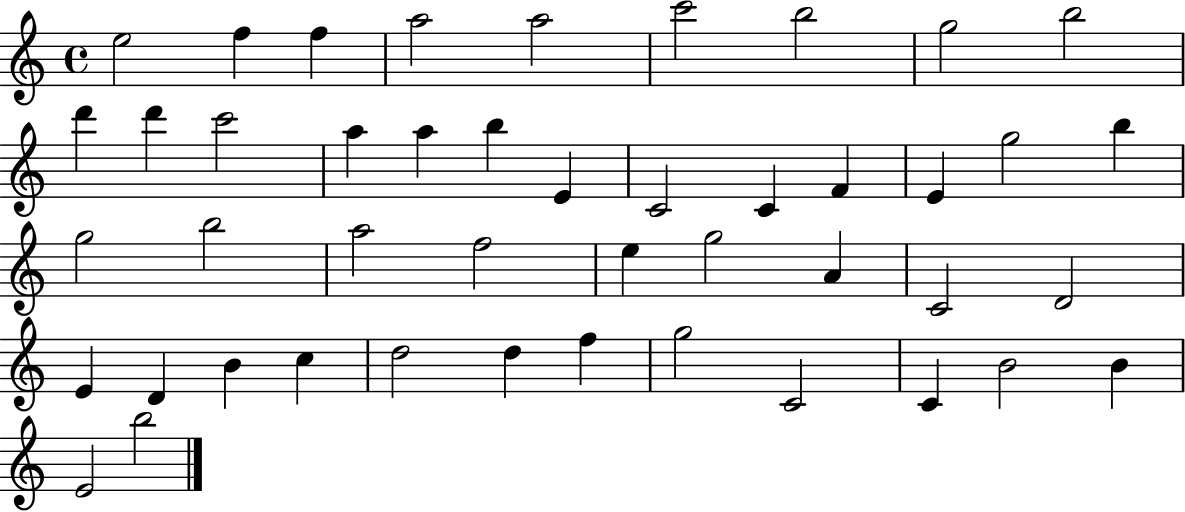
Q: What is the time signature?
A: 4/4